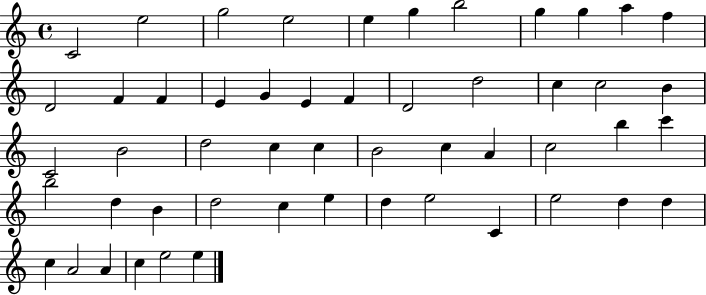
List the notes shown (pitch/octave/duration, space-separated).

C4/h E5/h G5/h E5/h E5/q G5/q B5/h G5/q G5/q A5/q F5/q D4/h F4/q F4/q E4/q G4/q E4/q F4/q D4/h D5/h C5/q C5/h B4/q C4/h B4/h D5/h C5/q C5/q B4/h C5/q A4/q C5/h B5/q C6/q B5/h D5/q B4/q D5/h C5/q E5/q D5/q E5/h C4/q E5/h D5/q D5/q C5/q A4/h A4/q C5/q E5/h E5/q